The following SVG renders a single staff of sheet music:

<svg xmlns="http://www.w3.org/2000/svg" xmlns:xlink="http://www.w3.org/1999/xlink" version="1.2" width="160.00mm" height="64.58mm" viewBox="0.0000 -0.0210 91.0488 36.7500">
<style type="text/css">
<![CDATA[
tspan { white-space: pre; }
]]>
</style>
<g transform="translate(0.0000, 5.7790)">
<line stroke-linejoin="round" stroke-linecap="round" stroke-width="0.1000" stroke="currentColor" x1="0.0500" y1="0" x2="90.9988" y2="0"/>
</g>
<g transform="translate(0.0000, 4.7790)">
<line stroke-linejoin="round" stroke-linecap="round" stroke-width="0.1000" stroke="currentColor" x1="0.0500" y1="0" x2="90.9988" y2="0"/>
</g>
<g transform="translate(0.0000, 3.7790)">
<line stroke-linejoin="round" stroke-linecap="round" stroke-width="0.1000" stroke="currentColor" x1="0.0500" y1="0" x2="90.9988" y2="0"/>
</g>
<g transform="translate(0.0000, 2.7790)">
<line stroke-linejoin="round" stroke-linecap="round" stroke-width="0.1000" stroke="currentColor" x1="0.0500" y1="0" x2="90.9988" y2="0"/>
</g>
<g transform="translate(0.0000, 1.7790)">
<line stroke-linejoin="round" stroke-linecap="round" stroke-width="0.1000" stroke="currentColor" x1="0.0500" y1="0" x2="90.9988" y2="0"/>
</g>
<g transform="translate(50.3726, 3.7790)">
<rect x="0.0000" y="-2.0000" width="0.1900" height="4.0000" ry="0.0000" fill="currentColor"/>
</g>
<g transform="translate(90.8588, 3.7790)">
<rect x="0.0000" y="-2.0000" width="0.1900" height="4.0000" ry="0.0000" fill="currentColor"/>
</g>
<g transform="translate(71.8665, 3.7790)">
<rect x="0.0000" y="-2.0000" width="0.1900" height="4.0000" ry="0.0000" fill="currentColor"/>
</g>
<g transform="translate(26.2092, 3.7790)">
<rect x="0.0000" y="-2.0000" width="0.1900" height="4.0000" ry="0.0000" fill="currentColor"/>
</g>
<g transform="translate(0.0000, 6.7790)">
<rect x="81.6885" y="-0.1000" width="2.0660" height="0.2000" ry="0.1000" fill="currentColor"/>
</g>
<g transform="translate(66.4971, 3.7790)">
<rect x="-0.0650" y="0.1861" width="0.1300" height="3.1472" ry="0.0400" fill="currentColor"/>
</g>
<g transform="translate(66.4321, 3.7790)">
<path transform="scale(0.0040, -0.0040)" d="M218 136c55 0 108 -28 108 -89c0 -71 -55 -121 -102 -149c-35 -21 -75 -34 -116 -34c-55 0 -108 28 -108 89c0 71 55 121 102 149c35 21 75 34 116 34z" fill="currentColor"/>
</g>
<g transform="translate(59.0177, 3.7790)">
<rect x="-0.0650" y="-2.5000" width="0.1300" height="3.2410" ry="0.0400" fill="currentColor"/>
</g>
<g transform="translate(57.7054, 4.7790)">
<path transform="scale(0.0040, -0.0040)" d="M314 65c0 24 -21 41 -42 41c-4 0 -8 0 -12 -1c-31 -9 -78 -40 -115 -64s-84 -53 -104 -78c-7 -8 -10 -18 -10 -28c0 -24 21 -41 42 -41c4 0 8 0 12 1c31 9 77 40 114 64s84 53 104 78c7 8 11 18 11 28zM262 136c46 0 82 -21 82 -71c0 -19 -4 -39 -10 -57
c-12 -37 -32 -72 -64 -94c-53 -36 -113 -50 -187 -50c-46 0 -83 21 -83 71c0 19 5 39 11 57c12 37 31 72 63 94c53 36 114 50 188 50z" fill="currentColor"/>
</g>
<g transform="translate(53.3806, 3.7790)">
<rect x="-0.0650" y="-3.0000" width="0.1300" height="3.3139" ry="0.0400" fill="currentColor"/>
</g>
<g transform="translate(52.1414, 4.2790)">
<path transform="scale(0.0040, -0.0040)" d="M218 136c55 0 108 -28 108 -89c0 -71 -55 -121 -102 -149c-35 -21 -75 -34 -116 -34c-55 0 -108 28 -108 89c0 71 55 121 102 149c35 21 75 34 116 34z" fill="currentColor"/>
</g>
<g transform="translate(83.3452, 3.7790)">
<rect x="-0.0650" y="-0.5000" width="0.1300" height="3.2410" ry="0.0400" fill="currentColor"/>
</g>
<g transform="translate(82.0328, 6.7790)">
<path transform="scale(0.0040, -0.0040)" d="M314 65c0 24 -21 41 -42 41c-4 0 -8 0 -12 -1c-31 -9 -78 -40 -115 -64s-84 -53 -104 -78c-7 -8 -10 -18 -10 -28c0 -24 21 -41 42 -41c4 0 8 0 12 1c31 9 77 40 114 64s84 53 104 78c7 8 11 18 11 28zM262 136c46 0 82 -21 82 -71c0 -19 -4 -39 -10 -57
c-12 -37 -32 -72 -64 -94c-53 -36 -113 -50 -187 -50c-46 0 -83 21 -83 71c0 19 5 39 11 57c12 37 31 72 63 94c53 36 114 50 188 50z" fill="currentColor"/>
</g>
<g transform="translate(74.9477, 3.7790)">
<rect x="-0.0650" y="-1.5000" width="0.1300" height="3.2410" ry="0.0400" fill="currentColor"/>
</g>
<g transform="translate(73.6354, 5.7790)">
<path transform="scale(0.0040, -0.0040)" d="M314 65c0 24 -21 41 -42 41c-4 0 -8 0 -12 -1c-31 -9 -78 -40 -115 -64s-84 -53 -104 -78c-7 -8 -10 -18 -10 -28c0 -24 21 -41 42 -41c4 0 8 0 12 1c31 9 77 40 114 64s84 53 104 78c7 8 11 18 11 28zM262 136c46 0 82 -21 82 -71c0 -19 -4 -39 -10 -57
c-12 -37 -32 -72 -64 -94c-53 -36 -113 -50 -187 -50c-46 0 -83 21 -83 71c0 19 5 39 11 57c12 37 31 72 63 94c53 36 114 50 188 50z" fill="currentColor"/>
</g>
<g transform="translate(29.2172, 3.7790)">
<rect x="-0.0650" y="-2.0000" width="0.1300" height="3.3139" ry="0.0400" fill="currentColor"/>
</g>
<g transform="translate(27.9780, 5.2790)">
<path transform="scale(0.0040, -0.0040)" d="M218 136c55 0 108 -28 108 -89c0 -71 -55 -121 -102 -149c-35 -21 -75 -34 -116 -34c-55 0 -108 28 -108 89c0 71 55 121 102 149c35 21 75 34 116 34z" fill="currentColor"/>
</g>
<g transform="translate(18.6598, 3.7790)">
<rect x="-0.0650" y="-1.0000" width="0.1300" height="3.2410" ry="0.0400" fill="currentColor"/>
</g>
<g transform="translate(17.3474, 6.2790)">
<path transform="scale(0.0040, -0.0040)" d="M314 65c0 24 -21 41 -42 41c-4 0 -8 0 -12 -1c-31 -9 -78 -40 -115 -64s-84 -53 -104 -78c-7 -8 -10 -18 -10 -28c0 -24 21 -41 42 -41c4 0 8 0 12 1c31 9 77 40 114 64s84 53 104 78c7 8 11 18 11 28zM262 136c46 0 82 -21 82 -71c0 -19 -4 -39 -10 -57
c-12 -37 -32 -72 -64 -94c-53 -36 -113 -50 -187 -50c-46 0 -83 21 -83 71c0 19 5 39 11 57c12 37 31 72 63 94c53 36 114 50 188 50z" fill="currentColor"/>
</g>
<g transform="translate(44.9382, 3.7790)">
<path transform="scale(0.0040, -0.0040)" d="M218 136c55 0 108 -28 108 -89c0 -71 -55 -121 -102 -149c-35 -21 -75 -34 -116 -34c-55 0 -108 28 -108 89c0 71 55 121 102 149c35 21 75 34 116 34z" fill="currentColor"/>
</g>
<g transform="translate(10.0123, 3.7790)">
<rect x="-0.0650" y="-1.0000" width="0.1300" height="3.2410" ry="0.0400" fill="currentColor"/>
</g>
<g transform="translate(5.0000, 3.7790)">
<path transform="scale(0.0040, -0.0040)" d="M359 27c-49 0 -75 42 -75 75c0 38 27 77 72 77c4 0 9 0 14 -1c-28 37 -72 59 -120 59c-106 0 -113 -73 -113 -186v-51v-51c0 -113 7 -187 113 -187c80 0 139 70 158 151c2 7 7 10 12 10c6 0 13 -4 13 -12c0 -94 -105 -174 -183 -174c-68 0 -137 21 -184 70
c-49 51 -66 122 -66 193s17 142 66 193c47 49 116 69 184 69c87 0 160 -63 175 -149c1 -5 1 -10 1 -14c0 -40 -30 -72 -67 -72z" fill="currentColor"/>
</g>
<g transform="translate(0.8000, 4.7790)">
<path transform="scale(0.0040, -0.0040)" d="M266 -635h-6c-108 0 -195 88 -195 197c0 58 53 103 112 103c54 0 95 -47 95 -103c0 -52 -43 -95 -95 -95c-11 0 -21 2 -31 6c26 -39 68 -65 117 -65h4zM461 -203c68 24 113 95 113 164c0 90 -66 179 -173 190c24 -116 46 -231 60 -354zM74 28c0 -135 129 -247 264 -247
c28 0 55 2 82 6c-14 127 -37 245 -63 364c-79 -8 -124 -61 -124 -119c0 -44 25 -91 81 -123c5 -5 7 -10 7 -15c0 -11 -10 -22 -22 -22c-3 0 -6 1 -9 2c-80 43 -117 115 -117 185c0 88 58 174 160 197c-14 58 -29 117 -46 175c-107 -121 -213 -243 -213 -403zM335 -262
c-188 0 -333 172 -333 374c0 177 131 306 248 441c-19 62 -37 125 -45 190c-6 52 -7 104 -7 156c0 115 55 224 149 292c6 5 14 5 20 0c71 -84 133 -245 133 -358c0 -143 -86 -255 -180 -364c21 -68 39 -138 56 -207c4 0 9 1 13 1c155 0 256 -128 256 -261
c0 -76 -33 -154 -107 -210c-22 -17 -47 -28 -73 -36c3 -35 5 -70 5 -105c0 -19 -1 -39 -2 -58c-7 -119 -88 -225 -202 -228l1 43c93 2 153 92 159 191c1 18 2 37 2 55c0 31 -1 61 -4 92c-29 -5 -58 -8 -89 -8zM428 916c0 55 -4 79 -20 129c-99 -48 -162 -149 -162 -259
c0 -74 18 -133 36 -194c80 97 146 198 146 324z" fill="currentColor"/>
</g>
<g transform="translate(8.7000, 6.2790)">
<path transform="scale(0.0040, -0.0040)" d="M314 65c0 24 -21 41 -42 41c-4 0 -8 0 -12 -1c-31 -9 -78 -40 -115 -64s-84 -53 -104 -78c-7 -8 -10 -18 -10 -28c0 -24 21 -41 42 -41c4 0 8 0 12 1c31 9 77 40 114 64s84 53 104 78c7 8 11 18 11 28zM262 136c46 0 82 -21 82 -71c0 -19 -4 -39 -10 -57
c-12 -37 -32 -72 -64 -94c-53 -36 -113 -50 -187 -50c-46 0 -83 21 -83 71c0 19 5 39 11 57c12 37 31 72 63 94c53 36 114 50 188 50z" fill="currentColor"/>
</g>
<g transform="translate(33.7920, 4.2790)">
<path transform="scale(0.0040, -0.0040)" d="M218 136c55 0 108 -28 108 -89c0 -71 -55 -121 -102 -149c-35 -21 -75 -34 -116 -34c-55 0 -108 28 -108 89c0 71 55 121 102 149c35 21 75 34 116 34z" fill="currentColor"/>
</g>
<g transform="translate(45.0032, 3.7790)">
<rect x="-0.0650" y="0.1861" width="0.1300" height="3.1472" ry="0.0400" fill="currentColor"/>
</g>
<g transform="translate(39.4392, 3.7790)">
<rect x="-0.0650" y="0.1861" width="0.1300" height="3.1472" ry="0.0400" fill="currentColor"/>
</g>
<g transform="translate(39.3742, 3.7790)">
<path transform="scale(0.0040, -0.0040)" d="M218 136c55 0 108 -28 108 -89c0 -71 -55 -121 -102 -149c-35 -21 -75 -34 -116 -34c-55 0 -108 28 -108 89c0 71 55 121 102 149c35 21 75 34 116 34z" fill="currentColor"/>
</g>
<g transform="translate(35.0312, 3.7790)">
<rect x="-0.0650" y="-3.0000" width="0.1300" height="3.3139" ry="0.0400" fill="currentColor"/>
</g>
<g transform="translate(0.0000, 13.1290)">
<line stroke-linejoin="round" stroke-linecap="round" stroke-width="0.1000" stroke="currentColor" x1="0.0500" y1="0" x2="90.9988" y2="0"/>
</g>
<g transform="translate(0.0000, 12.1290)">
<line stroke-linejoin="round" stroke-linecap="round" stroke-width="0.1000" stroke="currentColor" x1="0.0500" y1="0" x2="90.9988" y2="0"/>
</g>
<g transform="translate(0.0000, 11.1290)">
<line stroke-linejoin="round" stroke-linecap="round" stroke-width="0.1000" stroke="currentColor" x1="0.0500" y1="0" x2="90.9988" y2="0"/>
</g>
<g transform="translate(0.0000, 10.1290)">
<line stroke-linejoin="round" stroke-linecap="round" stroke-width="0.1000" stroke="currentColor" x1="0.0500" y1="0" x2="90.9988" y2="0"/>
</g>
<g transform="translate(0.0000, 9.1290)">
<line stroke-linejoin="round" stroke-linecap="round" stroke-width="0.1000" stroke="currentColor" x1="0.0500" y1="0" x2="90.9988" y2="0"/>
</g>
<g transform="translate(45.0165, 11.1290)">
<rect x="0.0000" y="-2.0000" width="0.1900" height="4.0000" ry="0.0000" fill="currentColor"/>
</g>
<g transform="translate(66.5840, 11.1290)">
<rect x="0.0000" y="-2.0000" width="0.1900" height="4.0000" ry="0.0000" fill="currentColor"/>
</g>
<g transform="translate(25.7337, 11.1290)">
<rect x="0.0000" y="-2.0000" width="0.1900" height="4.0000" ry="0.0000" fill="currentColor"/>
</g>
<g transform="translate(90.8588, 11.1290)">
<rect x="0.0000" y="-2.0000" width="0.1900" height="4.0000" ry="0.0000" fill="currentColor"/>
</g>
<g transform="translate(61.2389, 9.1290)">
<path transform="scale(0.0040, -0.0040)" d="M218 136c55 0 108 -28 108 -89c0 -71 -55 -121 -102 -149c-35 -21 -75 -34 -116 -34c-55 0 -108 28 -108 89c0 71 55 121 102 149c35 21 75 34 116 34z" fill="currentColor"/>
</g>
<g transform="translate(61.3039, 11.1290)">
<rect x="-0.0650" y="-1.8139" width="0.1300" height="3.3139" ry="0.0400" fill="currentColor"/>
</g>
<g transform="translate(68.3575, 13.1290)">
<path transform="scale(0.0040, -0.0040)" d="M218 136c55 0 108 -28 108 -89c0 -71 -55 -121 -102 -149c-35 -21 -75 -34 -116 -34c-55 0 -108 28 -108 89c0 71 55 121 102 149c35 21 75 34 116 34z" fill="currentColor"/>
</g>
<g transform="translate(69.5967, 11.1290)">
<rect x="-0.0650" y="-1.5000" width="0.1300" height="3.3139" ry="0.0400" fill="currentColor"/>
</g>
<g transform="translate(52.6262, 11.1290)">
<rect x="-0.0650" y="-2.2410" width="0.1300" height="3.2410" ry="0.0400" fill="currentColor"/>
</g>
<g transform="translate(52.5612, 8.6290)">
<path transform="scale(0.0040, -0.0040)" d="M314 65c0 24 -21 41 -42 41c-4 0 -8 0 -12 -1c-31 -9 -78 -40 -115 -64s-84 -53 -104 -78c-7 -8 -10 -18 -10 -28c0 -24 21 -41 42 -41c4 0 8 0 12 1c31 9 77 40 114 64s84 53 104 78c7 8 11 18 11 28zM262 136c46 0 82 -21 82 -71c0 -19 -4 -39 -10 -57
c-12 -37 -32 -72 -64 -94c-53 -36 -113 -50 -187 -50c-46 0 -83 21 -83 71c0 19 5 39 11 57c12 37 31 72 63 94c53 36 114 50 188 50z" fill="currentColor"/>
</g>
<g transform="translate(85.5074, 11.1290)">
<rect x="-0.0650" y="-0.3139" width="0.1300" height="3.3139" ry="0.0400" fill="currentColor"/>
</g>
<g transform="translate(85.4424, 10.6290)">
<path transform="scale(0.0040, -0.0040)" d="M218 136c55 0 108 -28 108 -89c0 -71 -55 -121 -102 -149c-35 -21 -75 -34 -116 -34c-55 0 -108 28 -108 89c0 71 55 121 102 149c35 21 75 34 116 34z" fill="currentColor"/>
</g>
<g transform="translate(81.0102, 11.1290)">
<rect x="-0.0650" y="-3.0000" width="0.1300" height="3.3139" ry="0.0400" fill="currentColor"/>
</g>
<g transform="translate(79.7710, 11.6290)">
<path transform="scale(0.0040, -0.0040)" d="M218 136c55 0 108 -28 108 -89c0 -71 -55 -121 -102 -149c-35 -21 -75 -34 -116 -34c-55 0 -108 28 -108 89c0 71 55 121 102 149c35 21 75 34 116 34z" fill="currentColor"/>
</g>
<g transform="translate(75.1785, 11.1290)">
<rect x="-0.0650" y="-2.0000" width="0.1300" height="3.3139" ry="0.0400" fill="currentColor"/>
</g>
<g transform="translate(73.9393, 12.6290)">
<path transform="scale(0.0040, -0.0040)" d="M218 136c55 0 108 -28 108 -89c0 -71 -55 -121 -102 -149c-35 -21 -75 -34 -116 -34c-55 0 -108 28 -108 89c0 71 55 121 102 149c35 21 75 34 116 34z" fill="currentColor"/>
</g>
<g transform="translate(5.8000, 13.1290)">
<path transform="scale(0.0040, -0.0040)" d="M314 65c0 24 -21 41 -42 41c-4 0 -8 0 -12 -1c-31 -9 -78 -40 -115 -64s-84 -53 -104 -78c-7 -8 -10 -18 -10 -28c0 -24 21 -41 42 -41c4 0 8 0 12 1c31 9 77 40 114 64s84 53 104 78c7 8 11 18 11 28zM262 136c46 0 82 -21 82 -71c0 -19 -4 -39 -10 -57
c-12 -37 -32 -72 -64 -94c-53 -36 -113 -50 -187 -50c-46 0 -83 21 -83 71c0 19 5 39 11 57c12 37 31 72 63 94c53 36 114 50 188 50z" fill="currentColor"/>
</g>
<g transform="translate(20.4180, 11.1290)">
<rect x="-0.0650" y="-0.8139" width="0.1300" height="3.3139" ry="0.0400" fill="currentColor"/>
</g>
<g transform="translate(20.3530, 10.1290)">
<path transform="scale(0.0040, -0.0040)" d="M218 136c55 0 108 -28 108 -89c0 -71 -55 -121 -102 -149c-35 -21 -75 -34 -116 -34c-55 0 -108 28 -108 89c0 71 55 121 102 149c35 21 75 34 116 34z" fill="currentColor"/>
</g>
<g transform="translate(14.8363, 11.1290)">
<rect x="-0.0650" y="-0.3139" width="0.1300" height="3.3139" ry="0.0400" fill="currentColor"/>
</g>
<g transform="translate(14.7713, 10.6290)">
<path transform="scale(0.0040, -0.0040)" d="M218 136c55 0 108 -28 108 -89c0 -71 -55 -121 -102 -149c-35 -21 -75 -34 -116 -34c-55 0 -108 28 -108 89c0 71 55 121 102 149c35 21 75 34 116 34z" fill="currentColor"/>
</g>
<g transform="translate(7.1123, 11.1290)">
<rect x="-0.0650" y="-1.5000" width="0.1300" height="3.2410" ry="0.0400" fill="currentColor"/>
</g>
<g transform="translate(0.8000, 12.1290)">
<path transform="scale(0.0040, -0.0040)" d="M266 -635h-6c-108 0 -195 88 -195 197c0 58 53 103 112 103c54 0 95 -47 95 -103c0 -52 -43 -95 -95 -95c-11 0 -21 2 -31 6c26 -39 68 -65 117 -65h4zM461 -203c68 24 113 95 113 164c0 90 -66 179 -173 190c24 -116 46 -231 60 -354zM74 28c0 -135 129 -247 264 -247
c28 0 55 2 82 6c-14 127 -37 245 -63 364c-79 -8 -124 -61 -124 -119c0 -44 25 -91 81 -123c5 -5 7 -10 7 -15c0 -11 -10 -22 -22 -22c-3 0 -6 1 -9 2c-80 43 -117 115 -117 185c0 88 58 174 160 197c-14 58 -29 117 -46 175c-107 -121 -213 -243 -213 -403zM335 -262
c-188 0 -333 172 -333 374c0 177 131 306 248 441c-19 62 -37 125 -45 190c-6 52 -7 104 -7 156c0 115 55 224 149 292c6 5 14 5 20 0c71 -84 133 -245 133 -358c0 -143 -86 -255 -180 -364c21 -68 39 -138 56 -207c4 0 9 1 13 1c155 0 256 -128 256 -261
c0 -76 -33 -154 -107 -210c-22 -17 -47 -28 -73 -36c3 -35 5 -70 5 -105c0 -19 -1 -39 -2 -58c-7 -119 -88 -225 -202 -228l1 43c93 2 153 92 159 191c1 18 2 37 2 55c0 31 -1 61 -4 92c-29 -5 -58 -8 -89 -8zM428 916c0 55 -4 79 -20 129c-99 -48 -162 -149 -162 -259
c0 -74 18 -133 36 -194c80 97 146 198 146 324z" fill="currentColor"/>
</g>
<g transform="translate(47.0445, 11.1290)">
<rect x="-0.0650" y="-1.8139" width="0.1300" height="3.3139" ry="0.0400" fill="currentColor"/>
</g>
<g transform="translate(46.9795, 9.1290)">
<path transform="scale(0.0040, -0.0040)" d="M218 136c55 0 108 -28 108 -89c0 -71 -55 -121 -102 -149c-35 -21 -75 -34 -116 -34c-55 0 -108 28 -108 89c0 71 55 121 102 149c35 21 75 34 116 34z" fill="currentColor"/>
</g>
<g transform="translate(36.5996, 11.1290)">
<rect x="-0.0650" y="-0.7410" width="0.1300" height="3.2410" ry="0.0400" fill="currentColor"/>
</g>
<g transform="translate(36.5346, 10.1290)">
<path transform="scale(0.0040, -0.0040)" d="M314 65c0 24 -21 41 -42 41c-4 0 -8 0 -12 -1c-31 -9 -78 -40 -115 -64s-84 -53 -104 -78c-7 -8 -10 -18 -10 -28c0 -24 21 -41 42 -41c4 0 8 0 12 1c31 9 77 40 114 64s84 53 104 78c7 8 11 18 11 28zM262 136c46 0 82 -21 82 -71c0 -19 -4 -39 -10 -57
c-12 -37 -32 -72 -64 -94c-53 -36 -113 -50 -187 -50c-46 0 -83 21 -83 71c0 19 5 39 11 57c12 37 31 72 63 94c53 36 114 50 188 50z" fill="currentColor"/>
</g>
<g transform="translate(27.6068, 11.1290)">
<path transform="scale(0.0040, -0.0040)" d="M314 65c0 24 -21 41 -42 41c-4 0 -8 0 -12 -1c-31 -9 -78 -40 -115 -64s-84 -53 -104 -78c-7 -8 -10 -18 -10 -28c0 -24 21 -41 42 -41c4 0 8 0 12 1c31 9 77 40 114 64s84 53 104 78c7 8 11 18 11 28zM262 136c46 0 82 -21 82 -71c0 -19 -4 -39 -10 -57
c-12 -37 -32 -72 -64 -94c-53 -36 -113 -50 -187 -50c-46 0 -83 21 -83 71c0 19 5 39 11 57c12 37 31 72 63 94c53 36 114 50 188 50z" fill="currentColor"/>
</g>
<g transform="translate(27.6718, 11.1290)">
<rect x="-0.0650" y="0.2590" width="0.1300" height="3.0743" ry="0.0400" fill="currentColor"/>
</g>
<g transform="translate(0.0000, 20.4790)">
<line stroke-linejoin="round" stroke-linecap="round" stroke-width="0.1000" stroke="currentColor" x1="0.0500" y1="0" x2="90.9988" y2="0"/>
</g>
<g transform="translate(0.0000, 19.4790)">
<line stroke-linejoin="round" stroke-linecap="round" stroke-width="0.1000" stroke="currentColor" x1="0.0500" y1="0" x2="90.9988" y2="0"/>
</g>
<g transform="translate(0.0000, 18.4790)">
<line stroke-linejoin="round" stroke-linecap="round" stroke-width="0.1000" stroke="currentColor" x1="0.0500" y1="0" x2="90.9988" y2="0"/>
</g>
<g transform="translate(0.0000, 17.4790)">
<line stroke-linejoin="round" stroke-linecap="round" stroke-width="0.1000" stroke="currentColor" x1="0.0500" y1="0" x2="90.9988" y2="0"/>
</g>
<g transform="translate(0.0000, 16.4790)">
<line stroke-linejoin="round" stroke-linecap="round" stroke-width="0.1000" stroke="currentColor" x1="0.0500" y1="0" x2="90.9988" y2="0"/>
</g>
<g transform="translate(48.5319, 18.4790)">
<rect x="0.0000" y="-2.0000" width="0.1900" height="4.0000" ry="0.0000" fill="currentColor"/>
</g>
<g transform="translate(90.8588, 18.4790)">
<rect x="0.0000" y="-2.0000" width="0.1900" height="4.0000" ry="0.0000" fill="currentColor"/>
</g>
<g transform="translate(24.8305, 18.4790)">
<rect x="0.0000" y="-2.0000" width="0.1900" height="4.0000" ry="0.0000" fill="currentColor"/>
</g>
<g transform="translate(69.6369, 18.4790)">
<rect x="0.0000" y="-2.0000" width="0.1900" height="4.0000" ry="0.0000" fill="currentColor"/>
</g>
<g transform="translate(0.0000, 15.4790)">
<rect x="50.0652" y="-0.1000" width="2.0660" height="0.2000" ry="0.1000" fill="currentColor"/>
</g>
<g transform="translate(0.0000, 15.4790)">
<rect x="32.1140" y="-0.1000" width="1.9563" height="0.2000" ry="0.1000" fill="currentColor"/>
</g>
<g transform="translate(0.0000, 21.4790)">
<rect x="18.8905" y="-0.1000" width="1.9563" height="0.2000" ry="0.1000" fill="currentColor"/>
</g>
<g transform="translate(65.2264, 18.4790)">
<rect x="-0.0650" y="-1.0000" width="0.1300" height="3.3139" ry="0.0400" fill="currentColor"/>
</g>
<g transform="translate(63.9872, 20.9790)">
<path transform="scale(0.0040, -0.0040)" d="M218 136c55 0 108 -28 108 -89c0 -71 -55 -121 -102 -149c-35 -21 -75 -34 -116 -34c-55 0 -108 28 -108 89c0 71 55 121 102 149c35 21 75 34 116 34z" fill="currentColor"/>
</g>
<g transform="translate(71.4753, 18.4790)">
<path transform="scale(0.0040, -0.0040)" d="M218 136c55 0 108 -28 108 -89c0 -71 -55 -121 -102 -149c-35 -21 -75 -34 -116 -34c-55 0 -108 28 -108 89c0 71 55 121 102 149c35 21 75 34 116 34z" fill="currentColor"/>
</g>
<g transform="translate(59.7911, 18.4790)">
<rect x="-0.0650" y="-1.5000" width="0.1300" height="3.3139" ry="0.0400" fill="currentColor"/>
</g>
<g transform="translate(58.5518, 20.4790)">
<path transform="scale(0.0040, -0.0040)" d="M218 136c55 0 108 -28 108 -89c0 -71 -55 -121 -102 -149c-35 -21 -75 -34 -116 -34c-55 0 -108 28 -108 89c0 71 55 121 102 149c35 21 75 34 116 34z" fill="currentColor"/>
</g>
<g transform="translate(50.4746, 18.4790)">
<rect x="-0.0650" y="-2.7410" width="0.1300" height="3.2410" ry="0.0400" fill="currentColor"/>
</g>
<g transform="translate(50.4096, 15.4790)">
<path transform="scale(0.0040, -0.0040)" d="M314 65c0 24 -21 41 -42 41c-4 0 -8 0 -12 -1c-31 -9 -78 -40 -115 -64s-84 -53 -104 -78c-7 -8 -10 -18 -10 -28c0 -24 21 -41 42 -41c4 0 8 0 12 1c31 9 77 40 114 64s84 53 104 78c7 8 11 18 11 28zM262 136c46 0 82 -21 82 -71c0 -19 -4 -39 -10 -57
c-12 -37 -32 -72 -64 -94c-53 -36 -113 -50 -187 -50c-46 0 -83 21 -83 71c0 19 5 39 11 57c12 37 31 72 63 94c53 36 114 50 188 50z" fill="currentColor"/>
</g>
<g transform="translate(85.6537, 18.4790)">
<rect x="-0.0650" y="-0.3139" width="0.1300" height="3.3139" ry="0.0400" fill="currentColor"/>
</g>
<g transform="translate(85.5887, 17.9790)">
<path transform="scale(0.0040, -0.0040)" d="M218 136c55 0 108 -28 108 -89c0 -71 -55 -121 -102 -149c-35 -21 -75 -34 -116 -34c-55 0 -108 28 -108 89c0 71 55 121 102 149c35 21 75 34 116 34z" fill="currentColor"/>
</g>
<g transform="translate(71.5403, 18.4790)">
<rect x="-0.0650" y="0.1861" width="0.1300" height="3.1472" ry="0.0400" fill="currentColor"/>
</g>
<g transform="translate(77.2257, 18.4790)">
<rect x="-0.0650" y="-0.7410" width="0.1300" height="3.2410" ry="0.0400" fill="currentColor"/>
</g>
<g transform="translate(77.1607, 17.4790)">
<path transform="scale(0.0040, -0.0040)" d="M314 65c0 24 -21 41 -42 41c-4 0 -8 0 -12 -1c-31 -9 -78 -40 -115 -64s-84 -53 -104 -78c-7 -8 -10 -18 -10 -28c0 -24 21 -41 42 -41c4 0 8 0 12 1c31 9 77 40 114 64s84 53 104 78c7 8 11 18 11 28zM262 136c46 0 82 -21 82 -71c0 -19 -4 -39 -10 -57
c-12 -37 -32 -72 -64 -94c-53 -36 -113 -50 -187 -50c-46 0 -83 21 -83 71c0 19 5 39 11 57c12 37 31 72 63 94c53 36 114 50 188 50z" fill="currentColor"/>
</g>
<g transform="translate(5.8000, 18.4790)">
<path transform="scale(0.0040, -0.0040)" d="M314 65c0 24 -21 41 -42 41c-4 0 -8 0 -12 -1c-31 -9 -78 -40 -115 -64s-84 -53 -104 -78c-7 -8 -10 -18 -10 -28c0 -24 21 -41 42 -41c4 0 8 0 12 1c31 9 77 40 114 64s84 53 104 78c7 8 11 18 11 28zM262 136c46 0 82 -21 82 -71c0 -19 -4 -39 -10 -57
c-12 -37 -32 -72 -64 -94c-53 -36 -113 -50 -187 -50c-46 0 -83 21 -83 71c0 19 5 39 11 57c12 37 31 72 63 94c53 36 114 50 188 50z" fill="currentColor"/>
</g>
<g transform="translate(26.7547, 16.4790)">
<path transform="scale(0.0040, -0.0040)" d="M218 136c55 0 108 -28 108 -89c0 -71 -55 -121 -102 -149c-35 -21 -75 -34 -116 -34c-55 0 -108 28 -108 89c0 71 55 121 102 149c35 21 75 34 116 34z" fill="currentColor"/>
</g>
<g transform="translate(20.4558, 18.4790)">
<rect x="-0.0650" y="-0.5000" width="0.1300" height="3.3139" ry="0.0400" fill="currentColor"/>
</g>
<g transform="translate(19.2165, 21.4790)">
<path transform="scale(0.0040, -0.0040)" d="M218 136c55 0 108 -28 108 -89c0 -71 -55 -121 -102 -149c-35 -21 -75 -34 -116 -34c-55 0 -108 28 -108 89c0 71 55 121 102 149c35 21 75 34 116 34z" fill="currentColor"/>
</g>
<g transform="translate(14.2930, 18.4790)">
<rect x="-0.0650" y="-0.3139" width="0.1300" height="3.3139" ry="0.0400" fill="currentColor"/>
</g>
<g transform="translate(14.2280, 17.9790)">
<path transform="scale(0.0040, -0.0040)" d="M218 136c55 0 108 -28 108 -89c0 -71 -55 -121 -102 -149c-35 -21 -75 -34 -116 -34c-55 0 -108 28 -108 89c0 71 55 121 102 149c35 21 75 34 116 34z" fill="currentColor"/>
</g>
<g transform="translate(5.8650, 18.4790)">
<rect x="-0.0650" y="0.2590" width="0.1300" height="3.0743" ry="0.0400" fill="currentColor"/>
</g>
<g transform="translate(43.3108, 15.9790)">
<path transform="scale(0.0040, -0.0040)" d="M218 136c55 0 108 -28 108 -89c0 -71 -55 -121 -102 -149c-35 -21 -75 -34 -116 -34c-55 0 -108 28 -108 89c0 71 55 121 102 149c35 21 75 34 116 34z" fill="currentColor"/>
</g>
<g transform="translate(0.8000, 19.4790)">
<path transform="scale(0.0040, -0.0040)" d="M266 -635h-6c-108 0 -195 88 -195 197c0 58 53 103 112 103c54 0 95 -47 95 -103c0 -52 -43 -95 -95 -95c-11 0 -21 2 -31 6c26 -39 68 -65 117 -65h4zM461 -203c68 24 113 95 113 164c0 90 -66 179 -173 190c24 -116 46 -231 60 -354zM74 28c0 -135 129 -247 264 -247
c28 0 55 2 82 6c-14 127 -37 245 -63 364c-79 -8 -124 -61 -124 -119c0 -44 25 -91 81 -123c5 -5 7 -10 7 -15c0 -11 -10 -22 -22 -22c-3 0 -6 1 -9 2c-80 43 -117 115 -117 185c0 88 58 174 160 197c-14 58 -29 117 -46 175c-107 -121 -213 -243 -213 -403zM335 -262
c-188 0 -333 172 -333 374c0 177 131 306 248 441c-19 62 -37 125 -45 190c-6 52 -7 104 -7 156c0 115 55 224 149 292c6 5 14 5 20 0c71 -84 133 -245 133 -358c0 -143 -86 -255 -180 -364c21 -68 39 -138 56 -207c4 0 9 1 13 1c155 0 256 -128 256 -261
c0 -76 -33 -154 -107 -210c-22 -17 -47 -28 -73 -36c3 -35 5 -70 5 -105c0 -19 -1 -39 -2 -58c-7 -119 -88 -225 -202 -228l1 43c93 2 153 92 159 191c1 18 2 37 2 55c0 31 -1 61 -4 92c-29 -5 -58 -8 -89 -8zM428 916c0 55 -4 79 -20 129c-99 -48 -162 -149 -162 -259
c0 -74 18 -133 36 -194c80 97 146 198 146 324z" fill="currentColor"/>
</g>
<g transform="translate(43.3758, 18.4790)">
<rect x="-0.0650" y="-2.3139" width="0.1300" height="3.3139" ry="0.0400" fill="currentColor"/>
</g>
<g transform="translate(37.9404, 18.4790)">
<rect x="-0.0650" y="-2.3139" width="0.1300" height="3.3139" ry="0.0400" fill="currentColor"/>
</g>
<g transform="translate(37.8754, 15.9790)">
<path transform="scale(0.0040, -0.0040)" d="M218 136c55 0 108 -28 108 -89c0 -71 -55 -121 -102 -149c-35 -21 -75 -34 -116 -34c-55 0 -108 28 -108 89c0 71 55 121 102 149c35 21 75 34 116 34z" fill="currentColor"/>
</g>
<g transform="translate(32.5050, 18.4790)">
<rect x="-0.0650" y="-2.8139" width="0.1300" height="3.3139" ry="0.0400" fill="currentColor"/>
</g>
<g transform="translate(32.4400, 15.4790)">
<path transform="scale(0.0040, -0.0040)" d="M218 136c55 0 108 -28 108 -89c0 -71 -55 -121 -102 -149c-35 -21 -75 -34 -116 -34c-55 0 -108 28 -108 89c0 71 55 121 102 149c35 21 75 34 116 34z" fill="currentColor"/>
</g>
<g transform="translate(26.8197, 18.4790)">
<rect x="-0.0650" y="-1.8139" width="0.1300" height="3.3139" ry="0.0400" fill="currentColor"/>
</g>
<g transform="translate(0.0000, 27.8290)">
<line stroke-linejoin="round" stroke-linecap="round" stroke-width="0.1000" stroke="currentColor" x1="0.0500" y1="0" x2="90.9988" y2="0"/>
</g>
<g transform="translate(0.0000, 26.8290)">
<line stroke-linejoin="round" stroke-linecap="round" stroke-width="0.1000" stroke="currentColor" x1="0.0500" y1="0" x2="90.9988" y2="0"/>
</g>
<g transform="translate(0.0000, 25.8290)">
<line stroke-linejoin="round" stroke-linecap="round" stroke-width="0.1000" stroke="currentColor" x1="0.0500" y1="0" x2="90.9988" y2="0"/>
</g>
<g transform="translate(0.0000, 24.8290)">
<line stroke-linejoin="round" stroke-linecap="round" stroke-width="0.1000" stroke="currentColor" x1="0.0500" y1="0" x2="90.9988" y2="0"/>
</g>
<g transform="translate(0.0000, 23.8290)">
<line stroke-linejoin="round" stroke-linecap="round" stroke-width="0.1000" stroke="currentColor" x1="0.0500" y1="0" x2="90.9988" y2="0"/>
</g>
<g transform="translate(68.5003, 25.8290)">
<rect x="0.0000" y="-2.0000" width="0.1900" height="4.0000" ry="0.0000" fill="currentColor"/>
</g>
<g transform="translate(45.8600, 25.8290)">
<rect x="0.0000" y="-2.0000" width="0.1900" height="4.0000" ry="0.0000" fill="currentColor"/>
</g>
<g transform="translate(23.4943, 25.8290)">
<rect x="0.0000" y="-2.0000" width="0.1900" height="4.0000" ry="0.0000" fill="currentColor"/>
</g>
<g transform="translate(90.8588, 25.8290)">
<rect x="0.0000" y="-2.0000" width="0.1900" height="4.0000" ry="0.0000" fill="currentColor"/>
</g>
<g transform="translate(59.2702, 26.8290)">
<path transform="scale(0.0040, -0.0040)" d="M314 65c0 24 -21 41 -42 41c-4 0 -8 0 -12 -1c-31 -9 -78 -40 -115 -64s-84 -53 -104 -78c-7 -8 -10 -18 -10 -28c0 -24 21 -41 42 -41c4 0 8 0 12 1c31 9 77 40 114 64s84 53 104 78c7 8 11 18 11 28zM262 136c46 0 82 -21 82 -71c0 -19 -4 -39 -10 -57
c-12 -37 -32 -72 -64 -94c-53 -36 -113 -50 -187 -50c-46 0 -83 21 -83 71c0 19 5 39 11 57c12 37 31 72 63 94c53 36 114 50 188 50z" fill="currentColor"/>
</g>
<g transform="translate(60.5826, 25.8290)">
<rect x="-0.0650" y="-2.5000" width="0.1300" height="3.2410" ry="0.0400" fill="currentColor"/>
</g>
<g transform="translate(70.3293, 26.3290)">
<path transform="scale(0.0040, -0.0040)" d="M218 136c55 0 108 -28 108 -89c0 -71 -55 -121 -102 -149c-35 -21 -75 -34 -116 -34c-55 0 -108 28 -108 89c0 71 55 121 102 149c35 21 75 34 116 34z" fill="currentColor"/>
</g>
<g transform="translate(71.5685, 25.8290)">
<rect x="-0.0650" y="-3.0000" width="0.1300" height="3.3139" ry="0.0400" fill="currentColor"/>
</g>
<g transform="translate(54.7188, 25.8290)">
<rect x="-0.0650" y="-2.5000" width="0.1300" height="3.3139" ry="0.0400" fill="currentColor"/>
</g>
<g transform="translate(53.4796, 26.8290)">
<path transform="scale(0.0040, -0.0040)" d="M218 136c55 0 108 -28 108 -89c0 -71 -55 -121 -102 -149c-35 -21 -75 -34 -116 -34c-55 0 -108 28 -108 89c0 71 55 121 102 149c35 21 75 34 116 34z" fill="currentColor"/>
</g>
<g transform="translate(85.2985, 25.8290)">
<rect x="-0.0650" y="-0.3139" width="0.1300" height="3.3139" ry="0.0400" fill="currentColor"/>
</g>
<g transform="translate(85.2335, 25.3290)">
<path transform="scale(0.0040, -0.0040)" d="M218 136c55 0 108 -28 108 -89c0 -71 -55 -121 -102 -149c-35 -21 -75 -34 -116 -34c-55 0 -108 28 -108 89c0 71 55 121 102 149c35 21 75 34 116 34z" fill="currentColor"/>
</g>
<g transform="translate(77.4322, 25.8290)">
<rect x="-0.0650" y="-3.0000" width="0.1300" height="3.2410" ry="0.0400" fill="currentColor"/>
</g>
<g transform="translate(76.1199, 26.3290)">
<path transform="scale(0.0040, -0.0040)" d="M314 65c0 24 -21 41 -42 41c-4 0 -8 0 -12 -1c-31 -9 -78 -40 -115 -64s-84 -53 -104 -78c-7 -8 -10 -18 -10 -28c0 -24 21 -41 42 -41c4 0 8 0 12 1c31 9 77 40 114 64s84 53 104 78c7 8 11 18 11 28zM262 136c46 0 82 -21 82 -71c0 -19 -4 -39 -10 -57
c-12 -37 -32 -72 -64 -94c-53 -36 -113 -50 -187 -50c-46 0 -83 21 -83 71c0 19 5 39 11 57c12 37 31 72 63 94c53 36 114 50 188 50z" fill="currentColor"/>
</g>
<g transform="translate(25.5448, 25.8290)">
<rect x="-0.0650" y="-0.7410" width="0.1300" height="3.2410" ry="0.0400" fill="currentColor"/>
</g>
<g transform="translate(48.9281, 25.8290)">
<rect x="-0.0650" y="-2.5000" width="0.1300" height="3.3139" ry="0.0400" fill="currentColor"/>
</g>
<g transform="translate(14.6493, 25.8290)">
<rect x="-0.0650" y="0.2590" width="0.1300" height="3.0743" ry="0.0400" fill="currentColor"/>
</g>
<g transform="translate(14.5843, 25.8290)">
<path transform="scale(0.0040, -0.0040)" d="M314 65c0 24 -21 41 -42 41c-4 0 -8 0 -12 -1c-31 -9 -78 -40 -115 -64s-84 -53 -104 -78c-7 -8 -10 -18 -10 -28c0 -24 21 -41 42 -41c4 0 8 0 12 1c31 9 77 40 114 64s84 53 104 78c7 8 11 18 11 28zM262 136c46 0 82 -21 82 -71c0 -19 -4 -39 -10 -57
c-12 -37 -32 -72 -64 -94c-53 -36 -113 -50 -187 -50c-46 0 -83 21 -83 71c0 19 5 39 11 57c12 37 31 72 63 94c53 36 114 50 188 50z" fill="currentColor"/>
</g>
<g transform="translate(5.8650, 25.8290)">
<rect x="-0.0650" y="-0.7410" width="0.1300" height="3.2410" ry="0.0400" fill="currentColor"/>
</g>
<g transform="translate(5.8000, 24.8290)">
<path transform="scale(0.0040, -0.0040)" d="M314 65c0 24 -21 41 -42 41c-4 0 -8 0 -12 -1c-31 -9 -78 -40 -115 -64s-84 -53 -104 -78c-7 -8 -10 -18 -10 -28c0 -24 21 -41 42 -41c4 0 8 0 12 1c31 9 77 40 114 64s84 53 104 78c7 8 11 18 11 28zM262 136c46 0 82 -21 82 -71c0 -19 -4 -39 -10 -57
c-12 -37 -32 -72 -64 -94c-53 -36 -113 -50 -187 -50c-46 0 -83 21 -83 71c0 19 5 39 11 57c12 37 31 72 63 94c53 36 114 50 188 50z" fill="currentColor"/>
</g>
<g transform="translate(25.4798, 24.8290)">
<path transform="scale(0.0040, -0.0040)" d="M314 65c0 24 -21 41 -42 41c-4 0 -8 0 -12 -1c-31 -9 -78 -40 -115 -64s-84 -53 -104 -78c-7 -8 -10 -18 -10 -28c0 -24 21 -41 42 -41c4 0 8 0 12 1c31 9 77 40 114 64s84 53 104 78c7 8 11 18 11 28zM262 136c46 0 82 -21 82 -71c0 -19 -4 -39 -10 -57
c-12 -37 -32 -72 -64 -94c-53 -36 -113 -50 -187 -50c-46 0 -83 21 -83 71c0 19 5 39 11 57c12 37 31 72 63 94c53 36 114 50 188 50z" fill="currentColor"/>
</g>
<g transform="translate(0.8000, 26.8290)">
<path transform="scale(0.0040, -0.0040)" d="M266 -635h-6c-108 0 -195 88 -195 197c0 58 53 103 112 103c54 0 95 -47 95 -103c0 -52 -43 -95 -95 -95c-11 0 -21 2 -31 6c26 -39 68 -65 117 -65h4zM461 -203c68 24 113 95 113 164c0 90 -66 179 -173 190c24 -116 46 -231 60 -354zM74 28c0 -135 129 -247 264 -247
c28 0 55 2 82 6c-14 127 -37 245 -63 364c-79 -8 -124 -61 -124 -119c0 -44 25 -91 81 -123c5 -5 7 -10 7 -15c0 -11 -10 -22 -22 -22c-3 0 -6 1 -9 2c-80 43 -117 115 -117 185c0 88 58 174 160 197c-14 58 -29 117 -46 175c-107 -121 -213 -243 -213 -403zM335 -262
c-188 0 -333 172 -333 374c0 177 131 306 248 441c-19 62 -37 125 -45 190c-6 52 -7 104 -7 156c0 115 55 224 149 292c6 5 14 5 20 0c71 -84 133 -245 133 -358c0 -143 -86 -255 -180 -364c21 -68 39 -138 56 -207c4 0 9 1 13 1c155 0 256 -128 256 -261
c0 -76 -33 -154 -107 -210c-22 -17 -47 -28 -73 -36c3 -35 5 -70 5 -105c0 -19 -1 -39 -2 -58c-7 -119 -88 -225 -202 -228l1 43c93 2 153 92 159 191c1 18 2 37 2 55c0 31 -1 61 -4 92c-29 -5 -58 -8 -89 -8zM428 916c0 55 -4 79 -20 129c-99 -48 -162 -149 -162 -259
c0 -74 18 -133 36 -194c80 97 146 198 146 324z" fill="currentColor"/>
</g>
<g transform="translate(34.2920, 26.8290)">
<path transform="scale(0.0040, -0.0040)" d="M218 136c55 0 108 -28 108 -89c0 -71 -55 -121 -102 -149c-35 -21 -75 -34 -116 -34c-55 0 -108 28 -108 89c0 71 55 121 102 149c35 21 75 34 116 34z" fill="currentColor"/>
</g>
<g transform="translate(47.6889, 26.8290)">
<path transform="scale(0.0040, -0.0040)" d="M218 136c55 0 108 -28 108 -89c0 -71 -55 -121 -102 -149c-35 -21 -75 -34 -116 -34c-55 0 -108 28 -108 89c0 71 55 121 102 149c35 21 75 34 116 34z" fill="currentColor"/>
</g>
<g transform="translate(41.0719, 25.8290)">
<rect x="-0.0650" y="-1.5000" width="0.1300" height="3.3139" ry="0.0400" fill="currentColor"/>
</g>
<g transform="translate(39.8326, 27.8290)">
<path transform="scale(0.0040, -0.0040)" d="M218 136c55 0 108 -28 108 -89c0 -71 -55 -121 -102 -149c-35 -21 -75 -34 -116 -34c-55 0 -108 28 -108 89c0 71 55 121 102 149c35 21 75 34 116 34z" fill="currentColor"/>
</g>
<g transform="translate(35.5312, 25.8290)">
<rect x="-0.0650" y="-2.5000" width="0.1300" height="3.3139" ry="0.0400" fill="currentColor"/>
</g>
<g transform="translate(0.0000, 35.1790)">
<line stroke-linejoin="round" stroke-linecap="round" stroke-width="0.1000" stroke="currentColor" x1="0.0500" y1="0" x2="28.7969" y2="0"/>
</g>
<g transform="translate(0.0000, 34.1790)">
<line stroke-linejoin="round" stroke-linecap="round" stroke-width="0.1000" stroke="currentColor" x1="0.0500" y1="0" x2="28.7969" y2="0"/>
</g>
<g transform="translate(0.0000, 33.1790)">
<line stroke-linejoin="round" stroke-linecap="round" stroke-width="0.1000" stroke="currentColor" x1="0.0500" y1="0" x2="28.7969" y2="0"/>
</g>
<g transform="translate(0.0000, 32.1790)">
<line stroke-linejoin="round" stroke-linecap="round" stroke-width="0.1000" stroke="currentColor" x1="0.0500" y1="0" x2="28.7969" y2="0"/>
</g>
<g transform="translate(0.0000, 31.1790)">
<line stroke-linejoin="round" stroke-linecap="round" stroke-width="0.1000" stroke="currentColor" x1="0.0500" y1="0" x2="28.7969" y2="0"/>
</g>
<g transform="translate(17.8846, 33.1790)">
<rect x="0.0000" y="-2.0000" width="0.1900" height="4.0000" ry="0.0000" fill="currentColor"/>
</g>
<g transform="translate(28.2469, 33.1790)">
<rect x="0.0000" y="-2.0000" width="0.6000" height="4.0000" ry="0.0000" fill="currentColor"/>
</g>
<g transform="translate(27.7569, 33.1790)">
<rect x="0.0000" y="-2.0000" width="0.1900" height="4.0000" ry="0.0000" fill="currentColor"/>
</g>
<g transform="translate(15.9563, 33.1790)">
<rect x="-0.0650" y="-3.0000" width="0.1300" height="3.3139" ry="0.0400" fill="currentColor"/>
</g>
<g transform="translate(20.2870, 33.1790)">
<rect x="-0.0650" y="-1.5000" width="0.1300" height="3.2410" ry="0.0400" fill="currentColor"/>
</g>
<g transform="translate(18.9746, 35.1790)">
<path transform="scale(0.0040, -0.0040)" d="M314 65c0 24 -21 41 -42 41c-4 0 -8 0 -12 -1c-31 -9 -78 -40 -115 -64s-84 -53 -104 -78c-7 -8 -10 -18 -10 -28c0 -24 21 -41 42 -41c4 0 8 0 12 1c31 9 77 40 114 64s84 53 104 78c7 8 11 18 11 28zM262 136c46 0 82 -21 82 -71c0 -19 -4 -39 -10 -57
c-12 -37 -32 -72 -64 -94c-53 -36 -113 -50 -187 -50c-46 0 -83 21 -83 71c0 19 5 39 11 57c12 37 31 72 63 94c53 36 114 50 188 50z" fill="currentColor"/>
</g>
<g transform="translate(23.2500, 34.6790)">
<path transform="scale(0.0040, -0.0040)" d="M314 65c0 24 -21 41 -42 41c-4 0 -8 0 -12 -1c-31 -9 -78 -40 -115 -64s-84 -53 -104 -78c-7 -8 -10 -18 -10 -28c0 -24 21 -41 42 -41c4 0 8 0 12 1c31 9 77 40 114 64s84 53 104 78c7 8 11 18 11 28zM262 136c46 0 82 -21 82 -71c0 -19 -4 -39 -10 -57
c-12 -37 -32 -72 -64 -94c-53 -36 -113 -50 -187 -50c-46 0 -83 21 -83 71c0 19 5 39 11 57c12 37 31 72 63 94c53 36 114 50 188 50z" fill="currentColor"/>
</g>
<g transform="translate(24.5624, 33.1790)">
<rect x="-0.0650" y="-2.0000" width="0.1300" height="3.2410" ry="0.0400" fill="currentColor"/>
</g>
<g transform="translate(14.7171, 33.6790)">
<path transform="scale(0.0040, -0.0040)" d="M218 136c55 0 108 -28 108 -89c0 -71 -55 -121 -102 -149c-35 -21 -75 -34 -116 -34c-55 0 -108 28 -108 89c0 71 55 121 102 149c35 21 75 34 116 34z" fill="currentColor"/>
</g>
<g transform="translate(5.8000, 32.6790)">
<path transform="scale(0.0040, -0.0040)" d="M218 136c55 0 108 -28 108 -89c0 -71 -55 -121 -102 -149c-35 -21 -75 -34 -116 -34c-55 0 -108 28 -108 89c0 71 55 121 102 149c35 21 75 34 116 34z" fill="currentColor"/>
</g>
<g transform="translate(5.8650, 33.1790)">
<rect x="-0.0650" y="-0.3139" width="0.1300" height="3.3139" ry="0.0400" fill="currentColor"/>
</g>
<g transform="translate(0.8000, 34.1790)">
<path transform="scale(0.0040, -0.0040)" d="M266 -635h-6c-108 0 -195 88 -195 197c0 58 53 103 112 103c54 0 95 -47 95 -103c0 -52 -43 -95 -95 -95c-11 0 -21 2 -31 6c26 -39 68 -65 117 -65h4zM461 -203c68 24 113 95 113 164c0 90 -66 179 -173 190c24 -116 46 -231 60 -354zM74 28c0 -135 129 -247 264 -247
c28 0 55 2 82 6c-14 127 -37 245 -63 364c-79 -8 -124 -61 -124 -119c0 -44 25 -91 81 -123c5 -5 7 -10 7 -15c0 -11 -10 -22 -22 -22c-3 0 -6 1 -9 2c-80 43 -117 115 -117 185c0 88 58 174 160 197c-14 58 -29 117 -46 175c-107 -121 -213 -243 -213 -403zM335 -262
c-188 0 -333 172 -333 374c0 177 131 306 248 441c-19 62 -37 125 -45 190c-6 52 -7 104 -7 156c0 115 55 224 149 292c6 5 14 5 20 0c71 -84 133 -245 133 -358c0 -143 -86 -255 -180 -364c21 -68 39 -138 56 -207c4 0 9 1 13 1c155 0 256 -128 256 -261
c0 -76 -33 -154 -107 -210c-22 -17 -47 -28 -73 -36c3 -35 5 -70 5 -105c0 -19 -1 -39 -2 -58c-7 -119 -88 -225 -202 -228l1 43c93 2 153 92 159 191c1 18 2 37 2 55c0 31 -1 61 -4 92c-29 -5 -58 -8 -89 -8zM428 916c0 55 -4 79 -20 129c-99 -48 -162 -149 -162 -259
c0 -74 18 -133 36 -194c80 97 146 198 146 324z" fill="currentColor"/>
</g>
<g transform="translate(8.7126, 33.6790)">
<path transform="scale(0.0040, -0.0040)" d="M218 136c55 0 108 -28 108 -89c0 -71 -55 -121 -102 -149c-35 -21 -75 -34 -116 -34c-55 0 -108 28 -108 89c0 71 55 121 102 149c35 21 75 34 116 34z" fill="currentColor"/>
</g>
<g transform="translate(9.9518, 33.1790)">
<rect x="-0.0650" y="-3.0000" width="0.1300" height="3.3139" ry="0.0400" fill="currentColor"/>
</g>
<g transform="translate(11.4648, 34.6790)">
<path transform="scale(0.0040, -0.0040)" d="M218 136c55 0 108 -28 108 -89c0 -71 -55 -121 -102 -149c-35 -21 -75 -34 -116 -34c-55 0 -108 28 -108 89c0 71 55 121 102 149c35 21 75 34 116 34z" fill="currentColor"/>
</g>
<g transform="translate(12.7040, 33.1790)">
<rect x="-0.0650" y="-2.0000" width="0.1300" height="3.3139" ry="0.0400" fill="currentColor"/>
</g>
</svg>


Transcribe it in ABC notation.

X:1
T:
M:C
L:1/8
K:C
D4 D4 | F2 A2 B2 B2 | A2 G4 B2 | E4 C4 |
E4 c2 d2 | B4 d4 | f2 g4 f2 | E2 F2 A2 c2 |
B4 c2 C2 | f2 a2 g2 g2 | a4 E2 D2 | B2 d4 c2 |
d4 B4 | d4 G2 E2 | G2 G2 G4 | A2 A4 c2 |
c2 A2 F2 A2 | E4 F4 |]